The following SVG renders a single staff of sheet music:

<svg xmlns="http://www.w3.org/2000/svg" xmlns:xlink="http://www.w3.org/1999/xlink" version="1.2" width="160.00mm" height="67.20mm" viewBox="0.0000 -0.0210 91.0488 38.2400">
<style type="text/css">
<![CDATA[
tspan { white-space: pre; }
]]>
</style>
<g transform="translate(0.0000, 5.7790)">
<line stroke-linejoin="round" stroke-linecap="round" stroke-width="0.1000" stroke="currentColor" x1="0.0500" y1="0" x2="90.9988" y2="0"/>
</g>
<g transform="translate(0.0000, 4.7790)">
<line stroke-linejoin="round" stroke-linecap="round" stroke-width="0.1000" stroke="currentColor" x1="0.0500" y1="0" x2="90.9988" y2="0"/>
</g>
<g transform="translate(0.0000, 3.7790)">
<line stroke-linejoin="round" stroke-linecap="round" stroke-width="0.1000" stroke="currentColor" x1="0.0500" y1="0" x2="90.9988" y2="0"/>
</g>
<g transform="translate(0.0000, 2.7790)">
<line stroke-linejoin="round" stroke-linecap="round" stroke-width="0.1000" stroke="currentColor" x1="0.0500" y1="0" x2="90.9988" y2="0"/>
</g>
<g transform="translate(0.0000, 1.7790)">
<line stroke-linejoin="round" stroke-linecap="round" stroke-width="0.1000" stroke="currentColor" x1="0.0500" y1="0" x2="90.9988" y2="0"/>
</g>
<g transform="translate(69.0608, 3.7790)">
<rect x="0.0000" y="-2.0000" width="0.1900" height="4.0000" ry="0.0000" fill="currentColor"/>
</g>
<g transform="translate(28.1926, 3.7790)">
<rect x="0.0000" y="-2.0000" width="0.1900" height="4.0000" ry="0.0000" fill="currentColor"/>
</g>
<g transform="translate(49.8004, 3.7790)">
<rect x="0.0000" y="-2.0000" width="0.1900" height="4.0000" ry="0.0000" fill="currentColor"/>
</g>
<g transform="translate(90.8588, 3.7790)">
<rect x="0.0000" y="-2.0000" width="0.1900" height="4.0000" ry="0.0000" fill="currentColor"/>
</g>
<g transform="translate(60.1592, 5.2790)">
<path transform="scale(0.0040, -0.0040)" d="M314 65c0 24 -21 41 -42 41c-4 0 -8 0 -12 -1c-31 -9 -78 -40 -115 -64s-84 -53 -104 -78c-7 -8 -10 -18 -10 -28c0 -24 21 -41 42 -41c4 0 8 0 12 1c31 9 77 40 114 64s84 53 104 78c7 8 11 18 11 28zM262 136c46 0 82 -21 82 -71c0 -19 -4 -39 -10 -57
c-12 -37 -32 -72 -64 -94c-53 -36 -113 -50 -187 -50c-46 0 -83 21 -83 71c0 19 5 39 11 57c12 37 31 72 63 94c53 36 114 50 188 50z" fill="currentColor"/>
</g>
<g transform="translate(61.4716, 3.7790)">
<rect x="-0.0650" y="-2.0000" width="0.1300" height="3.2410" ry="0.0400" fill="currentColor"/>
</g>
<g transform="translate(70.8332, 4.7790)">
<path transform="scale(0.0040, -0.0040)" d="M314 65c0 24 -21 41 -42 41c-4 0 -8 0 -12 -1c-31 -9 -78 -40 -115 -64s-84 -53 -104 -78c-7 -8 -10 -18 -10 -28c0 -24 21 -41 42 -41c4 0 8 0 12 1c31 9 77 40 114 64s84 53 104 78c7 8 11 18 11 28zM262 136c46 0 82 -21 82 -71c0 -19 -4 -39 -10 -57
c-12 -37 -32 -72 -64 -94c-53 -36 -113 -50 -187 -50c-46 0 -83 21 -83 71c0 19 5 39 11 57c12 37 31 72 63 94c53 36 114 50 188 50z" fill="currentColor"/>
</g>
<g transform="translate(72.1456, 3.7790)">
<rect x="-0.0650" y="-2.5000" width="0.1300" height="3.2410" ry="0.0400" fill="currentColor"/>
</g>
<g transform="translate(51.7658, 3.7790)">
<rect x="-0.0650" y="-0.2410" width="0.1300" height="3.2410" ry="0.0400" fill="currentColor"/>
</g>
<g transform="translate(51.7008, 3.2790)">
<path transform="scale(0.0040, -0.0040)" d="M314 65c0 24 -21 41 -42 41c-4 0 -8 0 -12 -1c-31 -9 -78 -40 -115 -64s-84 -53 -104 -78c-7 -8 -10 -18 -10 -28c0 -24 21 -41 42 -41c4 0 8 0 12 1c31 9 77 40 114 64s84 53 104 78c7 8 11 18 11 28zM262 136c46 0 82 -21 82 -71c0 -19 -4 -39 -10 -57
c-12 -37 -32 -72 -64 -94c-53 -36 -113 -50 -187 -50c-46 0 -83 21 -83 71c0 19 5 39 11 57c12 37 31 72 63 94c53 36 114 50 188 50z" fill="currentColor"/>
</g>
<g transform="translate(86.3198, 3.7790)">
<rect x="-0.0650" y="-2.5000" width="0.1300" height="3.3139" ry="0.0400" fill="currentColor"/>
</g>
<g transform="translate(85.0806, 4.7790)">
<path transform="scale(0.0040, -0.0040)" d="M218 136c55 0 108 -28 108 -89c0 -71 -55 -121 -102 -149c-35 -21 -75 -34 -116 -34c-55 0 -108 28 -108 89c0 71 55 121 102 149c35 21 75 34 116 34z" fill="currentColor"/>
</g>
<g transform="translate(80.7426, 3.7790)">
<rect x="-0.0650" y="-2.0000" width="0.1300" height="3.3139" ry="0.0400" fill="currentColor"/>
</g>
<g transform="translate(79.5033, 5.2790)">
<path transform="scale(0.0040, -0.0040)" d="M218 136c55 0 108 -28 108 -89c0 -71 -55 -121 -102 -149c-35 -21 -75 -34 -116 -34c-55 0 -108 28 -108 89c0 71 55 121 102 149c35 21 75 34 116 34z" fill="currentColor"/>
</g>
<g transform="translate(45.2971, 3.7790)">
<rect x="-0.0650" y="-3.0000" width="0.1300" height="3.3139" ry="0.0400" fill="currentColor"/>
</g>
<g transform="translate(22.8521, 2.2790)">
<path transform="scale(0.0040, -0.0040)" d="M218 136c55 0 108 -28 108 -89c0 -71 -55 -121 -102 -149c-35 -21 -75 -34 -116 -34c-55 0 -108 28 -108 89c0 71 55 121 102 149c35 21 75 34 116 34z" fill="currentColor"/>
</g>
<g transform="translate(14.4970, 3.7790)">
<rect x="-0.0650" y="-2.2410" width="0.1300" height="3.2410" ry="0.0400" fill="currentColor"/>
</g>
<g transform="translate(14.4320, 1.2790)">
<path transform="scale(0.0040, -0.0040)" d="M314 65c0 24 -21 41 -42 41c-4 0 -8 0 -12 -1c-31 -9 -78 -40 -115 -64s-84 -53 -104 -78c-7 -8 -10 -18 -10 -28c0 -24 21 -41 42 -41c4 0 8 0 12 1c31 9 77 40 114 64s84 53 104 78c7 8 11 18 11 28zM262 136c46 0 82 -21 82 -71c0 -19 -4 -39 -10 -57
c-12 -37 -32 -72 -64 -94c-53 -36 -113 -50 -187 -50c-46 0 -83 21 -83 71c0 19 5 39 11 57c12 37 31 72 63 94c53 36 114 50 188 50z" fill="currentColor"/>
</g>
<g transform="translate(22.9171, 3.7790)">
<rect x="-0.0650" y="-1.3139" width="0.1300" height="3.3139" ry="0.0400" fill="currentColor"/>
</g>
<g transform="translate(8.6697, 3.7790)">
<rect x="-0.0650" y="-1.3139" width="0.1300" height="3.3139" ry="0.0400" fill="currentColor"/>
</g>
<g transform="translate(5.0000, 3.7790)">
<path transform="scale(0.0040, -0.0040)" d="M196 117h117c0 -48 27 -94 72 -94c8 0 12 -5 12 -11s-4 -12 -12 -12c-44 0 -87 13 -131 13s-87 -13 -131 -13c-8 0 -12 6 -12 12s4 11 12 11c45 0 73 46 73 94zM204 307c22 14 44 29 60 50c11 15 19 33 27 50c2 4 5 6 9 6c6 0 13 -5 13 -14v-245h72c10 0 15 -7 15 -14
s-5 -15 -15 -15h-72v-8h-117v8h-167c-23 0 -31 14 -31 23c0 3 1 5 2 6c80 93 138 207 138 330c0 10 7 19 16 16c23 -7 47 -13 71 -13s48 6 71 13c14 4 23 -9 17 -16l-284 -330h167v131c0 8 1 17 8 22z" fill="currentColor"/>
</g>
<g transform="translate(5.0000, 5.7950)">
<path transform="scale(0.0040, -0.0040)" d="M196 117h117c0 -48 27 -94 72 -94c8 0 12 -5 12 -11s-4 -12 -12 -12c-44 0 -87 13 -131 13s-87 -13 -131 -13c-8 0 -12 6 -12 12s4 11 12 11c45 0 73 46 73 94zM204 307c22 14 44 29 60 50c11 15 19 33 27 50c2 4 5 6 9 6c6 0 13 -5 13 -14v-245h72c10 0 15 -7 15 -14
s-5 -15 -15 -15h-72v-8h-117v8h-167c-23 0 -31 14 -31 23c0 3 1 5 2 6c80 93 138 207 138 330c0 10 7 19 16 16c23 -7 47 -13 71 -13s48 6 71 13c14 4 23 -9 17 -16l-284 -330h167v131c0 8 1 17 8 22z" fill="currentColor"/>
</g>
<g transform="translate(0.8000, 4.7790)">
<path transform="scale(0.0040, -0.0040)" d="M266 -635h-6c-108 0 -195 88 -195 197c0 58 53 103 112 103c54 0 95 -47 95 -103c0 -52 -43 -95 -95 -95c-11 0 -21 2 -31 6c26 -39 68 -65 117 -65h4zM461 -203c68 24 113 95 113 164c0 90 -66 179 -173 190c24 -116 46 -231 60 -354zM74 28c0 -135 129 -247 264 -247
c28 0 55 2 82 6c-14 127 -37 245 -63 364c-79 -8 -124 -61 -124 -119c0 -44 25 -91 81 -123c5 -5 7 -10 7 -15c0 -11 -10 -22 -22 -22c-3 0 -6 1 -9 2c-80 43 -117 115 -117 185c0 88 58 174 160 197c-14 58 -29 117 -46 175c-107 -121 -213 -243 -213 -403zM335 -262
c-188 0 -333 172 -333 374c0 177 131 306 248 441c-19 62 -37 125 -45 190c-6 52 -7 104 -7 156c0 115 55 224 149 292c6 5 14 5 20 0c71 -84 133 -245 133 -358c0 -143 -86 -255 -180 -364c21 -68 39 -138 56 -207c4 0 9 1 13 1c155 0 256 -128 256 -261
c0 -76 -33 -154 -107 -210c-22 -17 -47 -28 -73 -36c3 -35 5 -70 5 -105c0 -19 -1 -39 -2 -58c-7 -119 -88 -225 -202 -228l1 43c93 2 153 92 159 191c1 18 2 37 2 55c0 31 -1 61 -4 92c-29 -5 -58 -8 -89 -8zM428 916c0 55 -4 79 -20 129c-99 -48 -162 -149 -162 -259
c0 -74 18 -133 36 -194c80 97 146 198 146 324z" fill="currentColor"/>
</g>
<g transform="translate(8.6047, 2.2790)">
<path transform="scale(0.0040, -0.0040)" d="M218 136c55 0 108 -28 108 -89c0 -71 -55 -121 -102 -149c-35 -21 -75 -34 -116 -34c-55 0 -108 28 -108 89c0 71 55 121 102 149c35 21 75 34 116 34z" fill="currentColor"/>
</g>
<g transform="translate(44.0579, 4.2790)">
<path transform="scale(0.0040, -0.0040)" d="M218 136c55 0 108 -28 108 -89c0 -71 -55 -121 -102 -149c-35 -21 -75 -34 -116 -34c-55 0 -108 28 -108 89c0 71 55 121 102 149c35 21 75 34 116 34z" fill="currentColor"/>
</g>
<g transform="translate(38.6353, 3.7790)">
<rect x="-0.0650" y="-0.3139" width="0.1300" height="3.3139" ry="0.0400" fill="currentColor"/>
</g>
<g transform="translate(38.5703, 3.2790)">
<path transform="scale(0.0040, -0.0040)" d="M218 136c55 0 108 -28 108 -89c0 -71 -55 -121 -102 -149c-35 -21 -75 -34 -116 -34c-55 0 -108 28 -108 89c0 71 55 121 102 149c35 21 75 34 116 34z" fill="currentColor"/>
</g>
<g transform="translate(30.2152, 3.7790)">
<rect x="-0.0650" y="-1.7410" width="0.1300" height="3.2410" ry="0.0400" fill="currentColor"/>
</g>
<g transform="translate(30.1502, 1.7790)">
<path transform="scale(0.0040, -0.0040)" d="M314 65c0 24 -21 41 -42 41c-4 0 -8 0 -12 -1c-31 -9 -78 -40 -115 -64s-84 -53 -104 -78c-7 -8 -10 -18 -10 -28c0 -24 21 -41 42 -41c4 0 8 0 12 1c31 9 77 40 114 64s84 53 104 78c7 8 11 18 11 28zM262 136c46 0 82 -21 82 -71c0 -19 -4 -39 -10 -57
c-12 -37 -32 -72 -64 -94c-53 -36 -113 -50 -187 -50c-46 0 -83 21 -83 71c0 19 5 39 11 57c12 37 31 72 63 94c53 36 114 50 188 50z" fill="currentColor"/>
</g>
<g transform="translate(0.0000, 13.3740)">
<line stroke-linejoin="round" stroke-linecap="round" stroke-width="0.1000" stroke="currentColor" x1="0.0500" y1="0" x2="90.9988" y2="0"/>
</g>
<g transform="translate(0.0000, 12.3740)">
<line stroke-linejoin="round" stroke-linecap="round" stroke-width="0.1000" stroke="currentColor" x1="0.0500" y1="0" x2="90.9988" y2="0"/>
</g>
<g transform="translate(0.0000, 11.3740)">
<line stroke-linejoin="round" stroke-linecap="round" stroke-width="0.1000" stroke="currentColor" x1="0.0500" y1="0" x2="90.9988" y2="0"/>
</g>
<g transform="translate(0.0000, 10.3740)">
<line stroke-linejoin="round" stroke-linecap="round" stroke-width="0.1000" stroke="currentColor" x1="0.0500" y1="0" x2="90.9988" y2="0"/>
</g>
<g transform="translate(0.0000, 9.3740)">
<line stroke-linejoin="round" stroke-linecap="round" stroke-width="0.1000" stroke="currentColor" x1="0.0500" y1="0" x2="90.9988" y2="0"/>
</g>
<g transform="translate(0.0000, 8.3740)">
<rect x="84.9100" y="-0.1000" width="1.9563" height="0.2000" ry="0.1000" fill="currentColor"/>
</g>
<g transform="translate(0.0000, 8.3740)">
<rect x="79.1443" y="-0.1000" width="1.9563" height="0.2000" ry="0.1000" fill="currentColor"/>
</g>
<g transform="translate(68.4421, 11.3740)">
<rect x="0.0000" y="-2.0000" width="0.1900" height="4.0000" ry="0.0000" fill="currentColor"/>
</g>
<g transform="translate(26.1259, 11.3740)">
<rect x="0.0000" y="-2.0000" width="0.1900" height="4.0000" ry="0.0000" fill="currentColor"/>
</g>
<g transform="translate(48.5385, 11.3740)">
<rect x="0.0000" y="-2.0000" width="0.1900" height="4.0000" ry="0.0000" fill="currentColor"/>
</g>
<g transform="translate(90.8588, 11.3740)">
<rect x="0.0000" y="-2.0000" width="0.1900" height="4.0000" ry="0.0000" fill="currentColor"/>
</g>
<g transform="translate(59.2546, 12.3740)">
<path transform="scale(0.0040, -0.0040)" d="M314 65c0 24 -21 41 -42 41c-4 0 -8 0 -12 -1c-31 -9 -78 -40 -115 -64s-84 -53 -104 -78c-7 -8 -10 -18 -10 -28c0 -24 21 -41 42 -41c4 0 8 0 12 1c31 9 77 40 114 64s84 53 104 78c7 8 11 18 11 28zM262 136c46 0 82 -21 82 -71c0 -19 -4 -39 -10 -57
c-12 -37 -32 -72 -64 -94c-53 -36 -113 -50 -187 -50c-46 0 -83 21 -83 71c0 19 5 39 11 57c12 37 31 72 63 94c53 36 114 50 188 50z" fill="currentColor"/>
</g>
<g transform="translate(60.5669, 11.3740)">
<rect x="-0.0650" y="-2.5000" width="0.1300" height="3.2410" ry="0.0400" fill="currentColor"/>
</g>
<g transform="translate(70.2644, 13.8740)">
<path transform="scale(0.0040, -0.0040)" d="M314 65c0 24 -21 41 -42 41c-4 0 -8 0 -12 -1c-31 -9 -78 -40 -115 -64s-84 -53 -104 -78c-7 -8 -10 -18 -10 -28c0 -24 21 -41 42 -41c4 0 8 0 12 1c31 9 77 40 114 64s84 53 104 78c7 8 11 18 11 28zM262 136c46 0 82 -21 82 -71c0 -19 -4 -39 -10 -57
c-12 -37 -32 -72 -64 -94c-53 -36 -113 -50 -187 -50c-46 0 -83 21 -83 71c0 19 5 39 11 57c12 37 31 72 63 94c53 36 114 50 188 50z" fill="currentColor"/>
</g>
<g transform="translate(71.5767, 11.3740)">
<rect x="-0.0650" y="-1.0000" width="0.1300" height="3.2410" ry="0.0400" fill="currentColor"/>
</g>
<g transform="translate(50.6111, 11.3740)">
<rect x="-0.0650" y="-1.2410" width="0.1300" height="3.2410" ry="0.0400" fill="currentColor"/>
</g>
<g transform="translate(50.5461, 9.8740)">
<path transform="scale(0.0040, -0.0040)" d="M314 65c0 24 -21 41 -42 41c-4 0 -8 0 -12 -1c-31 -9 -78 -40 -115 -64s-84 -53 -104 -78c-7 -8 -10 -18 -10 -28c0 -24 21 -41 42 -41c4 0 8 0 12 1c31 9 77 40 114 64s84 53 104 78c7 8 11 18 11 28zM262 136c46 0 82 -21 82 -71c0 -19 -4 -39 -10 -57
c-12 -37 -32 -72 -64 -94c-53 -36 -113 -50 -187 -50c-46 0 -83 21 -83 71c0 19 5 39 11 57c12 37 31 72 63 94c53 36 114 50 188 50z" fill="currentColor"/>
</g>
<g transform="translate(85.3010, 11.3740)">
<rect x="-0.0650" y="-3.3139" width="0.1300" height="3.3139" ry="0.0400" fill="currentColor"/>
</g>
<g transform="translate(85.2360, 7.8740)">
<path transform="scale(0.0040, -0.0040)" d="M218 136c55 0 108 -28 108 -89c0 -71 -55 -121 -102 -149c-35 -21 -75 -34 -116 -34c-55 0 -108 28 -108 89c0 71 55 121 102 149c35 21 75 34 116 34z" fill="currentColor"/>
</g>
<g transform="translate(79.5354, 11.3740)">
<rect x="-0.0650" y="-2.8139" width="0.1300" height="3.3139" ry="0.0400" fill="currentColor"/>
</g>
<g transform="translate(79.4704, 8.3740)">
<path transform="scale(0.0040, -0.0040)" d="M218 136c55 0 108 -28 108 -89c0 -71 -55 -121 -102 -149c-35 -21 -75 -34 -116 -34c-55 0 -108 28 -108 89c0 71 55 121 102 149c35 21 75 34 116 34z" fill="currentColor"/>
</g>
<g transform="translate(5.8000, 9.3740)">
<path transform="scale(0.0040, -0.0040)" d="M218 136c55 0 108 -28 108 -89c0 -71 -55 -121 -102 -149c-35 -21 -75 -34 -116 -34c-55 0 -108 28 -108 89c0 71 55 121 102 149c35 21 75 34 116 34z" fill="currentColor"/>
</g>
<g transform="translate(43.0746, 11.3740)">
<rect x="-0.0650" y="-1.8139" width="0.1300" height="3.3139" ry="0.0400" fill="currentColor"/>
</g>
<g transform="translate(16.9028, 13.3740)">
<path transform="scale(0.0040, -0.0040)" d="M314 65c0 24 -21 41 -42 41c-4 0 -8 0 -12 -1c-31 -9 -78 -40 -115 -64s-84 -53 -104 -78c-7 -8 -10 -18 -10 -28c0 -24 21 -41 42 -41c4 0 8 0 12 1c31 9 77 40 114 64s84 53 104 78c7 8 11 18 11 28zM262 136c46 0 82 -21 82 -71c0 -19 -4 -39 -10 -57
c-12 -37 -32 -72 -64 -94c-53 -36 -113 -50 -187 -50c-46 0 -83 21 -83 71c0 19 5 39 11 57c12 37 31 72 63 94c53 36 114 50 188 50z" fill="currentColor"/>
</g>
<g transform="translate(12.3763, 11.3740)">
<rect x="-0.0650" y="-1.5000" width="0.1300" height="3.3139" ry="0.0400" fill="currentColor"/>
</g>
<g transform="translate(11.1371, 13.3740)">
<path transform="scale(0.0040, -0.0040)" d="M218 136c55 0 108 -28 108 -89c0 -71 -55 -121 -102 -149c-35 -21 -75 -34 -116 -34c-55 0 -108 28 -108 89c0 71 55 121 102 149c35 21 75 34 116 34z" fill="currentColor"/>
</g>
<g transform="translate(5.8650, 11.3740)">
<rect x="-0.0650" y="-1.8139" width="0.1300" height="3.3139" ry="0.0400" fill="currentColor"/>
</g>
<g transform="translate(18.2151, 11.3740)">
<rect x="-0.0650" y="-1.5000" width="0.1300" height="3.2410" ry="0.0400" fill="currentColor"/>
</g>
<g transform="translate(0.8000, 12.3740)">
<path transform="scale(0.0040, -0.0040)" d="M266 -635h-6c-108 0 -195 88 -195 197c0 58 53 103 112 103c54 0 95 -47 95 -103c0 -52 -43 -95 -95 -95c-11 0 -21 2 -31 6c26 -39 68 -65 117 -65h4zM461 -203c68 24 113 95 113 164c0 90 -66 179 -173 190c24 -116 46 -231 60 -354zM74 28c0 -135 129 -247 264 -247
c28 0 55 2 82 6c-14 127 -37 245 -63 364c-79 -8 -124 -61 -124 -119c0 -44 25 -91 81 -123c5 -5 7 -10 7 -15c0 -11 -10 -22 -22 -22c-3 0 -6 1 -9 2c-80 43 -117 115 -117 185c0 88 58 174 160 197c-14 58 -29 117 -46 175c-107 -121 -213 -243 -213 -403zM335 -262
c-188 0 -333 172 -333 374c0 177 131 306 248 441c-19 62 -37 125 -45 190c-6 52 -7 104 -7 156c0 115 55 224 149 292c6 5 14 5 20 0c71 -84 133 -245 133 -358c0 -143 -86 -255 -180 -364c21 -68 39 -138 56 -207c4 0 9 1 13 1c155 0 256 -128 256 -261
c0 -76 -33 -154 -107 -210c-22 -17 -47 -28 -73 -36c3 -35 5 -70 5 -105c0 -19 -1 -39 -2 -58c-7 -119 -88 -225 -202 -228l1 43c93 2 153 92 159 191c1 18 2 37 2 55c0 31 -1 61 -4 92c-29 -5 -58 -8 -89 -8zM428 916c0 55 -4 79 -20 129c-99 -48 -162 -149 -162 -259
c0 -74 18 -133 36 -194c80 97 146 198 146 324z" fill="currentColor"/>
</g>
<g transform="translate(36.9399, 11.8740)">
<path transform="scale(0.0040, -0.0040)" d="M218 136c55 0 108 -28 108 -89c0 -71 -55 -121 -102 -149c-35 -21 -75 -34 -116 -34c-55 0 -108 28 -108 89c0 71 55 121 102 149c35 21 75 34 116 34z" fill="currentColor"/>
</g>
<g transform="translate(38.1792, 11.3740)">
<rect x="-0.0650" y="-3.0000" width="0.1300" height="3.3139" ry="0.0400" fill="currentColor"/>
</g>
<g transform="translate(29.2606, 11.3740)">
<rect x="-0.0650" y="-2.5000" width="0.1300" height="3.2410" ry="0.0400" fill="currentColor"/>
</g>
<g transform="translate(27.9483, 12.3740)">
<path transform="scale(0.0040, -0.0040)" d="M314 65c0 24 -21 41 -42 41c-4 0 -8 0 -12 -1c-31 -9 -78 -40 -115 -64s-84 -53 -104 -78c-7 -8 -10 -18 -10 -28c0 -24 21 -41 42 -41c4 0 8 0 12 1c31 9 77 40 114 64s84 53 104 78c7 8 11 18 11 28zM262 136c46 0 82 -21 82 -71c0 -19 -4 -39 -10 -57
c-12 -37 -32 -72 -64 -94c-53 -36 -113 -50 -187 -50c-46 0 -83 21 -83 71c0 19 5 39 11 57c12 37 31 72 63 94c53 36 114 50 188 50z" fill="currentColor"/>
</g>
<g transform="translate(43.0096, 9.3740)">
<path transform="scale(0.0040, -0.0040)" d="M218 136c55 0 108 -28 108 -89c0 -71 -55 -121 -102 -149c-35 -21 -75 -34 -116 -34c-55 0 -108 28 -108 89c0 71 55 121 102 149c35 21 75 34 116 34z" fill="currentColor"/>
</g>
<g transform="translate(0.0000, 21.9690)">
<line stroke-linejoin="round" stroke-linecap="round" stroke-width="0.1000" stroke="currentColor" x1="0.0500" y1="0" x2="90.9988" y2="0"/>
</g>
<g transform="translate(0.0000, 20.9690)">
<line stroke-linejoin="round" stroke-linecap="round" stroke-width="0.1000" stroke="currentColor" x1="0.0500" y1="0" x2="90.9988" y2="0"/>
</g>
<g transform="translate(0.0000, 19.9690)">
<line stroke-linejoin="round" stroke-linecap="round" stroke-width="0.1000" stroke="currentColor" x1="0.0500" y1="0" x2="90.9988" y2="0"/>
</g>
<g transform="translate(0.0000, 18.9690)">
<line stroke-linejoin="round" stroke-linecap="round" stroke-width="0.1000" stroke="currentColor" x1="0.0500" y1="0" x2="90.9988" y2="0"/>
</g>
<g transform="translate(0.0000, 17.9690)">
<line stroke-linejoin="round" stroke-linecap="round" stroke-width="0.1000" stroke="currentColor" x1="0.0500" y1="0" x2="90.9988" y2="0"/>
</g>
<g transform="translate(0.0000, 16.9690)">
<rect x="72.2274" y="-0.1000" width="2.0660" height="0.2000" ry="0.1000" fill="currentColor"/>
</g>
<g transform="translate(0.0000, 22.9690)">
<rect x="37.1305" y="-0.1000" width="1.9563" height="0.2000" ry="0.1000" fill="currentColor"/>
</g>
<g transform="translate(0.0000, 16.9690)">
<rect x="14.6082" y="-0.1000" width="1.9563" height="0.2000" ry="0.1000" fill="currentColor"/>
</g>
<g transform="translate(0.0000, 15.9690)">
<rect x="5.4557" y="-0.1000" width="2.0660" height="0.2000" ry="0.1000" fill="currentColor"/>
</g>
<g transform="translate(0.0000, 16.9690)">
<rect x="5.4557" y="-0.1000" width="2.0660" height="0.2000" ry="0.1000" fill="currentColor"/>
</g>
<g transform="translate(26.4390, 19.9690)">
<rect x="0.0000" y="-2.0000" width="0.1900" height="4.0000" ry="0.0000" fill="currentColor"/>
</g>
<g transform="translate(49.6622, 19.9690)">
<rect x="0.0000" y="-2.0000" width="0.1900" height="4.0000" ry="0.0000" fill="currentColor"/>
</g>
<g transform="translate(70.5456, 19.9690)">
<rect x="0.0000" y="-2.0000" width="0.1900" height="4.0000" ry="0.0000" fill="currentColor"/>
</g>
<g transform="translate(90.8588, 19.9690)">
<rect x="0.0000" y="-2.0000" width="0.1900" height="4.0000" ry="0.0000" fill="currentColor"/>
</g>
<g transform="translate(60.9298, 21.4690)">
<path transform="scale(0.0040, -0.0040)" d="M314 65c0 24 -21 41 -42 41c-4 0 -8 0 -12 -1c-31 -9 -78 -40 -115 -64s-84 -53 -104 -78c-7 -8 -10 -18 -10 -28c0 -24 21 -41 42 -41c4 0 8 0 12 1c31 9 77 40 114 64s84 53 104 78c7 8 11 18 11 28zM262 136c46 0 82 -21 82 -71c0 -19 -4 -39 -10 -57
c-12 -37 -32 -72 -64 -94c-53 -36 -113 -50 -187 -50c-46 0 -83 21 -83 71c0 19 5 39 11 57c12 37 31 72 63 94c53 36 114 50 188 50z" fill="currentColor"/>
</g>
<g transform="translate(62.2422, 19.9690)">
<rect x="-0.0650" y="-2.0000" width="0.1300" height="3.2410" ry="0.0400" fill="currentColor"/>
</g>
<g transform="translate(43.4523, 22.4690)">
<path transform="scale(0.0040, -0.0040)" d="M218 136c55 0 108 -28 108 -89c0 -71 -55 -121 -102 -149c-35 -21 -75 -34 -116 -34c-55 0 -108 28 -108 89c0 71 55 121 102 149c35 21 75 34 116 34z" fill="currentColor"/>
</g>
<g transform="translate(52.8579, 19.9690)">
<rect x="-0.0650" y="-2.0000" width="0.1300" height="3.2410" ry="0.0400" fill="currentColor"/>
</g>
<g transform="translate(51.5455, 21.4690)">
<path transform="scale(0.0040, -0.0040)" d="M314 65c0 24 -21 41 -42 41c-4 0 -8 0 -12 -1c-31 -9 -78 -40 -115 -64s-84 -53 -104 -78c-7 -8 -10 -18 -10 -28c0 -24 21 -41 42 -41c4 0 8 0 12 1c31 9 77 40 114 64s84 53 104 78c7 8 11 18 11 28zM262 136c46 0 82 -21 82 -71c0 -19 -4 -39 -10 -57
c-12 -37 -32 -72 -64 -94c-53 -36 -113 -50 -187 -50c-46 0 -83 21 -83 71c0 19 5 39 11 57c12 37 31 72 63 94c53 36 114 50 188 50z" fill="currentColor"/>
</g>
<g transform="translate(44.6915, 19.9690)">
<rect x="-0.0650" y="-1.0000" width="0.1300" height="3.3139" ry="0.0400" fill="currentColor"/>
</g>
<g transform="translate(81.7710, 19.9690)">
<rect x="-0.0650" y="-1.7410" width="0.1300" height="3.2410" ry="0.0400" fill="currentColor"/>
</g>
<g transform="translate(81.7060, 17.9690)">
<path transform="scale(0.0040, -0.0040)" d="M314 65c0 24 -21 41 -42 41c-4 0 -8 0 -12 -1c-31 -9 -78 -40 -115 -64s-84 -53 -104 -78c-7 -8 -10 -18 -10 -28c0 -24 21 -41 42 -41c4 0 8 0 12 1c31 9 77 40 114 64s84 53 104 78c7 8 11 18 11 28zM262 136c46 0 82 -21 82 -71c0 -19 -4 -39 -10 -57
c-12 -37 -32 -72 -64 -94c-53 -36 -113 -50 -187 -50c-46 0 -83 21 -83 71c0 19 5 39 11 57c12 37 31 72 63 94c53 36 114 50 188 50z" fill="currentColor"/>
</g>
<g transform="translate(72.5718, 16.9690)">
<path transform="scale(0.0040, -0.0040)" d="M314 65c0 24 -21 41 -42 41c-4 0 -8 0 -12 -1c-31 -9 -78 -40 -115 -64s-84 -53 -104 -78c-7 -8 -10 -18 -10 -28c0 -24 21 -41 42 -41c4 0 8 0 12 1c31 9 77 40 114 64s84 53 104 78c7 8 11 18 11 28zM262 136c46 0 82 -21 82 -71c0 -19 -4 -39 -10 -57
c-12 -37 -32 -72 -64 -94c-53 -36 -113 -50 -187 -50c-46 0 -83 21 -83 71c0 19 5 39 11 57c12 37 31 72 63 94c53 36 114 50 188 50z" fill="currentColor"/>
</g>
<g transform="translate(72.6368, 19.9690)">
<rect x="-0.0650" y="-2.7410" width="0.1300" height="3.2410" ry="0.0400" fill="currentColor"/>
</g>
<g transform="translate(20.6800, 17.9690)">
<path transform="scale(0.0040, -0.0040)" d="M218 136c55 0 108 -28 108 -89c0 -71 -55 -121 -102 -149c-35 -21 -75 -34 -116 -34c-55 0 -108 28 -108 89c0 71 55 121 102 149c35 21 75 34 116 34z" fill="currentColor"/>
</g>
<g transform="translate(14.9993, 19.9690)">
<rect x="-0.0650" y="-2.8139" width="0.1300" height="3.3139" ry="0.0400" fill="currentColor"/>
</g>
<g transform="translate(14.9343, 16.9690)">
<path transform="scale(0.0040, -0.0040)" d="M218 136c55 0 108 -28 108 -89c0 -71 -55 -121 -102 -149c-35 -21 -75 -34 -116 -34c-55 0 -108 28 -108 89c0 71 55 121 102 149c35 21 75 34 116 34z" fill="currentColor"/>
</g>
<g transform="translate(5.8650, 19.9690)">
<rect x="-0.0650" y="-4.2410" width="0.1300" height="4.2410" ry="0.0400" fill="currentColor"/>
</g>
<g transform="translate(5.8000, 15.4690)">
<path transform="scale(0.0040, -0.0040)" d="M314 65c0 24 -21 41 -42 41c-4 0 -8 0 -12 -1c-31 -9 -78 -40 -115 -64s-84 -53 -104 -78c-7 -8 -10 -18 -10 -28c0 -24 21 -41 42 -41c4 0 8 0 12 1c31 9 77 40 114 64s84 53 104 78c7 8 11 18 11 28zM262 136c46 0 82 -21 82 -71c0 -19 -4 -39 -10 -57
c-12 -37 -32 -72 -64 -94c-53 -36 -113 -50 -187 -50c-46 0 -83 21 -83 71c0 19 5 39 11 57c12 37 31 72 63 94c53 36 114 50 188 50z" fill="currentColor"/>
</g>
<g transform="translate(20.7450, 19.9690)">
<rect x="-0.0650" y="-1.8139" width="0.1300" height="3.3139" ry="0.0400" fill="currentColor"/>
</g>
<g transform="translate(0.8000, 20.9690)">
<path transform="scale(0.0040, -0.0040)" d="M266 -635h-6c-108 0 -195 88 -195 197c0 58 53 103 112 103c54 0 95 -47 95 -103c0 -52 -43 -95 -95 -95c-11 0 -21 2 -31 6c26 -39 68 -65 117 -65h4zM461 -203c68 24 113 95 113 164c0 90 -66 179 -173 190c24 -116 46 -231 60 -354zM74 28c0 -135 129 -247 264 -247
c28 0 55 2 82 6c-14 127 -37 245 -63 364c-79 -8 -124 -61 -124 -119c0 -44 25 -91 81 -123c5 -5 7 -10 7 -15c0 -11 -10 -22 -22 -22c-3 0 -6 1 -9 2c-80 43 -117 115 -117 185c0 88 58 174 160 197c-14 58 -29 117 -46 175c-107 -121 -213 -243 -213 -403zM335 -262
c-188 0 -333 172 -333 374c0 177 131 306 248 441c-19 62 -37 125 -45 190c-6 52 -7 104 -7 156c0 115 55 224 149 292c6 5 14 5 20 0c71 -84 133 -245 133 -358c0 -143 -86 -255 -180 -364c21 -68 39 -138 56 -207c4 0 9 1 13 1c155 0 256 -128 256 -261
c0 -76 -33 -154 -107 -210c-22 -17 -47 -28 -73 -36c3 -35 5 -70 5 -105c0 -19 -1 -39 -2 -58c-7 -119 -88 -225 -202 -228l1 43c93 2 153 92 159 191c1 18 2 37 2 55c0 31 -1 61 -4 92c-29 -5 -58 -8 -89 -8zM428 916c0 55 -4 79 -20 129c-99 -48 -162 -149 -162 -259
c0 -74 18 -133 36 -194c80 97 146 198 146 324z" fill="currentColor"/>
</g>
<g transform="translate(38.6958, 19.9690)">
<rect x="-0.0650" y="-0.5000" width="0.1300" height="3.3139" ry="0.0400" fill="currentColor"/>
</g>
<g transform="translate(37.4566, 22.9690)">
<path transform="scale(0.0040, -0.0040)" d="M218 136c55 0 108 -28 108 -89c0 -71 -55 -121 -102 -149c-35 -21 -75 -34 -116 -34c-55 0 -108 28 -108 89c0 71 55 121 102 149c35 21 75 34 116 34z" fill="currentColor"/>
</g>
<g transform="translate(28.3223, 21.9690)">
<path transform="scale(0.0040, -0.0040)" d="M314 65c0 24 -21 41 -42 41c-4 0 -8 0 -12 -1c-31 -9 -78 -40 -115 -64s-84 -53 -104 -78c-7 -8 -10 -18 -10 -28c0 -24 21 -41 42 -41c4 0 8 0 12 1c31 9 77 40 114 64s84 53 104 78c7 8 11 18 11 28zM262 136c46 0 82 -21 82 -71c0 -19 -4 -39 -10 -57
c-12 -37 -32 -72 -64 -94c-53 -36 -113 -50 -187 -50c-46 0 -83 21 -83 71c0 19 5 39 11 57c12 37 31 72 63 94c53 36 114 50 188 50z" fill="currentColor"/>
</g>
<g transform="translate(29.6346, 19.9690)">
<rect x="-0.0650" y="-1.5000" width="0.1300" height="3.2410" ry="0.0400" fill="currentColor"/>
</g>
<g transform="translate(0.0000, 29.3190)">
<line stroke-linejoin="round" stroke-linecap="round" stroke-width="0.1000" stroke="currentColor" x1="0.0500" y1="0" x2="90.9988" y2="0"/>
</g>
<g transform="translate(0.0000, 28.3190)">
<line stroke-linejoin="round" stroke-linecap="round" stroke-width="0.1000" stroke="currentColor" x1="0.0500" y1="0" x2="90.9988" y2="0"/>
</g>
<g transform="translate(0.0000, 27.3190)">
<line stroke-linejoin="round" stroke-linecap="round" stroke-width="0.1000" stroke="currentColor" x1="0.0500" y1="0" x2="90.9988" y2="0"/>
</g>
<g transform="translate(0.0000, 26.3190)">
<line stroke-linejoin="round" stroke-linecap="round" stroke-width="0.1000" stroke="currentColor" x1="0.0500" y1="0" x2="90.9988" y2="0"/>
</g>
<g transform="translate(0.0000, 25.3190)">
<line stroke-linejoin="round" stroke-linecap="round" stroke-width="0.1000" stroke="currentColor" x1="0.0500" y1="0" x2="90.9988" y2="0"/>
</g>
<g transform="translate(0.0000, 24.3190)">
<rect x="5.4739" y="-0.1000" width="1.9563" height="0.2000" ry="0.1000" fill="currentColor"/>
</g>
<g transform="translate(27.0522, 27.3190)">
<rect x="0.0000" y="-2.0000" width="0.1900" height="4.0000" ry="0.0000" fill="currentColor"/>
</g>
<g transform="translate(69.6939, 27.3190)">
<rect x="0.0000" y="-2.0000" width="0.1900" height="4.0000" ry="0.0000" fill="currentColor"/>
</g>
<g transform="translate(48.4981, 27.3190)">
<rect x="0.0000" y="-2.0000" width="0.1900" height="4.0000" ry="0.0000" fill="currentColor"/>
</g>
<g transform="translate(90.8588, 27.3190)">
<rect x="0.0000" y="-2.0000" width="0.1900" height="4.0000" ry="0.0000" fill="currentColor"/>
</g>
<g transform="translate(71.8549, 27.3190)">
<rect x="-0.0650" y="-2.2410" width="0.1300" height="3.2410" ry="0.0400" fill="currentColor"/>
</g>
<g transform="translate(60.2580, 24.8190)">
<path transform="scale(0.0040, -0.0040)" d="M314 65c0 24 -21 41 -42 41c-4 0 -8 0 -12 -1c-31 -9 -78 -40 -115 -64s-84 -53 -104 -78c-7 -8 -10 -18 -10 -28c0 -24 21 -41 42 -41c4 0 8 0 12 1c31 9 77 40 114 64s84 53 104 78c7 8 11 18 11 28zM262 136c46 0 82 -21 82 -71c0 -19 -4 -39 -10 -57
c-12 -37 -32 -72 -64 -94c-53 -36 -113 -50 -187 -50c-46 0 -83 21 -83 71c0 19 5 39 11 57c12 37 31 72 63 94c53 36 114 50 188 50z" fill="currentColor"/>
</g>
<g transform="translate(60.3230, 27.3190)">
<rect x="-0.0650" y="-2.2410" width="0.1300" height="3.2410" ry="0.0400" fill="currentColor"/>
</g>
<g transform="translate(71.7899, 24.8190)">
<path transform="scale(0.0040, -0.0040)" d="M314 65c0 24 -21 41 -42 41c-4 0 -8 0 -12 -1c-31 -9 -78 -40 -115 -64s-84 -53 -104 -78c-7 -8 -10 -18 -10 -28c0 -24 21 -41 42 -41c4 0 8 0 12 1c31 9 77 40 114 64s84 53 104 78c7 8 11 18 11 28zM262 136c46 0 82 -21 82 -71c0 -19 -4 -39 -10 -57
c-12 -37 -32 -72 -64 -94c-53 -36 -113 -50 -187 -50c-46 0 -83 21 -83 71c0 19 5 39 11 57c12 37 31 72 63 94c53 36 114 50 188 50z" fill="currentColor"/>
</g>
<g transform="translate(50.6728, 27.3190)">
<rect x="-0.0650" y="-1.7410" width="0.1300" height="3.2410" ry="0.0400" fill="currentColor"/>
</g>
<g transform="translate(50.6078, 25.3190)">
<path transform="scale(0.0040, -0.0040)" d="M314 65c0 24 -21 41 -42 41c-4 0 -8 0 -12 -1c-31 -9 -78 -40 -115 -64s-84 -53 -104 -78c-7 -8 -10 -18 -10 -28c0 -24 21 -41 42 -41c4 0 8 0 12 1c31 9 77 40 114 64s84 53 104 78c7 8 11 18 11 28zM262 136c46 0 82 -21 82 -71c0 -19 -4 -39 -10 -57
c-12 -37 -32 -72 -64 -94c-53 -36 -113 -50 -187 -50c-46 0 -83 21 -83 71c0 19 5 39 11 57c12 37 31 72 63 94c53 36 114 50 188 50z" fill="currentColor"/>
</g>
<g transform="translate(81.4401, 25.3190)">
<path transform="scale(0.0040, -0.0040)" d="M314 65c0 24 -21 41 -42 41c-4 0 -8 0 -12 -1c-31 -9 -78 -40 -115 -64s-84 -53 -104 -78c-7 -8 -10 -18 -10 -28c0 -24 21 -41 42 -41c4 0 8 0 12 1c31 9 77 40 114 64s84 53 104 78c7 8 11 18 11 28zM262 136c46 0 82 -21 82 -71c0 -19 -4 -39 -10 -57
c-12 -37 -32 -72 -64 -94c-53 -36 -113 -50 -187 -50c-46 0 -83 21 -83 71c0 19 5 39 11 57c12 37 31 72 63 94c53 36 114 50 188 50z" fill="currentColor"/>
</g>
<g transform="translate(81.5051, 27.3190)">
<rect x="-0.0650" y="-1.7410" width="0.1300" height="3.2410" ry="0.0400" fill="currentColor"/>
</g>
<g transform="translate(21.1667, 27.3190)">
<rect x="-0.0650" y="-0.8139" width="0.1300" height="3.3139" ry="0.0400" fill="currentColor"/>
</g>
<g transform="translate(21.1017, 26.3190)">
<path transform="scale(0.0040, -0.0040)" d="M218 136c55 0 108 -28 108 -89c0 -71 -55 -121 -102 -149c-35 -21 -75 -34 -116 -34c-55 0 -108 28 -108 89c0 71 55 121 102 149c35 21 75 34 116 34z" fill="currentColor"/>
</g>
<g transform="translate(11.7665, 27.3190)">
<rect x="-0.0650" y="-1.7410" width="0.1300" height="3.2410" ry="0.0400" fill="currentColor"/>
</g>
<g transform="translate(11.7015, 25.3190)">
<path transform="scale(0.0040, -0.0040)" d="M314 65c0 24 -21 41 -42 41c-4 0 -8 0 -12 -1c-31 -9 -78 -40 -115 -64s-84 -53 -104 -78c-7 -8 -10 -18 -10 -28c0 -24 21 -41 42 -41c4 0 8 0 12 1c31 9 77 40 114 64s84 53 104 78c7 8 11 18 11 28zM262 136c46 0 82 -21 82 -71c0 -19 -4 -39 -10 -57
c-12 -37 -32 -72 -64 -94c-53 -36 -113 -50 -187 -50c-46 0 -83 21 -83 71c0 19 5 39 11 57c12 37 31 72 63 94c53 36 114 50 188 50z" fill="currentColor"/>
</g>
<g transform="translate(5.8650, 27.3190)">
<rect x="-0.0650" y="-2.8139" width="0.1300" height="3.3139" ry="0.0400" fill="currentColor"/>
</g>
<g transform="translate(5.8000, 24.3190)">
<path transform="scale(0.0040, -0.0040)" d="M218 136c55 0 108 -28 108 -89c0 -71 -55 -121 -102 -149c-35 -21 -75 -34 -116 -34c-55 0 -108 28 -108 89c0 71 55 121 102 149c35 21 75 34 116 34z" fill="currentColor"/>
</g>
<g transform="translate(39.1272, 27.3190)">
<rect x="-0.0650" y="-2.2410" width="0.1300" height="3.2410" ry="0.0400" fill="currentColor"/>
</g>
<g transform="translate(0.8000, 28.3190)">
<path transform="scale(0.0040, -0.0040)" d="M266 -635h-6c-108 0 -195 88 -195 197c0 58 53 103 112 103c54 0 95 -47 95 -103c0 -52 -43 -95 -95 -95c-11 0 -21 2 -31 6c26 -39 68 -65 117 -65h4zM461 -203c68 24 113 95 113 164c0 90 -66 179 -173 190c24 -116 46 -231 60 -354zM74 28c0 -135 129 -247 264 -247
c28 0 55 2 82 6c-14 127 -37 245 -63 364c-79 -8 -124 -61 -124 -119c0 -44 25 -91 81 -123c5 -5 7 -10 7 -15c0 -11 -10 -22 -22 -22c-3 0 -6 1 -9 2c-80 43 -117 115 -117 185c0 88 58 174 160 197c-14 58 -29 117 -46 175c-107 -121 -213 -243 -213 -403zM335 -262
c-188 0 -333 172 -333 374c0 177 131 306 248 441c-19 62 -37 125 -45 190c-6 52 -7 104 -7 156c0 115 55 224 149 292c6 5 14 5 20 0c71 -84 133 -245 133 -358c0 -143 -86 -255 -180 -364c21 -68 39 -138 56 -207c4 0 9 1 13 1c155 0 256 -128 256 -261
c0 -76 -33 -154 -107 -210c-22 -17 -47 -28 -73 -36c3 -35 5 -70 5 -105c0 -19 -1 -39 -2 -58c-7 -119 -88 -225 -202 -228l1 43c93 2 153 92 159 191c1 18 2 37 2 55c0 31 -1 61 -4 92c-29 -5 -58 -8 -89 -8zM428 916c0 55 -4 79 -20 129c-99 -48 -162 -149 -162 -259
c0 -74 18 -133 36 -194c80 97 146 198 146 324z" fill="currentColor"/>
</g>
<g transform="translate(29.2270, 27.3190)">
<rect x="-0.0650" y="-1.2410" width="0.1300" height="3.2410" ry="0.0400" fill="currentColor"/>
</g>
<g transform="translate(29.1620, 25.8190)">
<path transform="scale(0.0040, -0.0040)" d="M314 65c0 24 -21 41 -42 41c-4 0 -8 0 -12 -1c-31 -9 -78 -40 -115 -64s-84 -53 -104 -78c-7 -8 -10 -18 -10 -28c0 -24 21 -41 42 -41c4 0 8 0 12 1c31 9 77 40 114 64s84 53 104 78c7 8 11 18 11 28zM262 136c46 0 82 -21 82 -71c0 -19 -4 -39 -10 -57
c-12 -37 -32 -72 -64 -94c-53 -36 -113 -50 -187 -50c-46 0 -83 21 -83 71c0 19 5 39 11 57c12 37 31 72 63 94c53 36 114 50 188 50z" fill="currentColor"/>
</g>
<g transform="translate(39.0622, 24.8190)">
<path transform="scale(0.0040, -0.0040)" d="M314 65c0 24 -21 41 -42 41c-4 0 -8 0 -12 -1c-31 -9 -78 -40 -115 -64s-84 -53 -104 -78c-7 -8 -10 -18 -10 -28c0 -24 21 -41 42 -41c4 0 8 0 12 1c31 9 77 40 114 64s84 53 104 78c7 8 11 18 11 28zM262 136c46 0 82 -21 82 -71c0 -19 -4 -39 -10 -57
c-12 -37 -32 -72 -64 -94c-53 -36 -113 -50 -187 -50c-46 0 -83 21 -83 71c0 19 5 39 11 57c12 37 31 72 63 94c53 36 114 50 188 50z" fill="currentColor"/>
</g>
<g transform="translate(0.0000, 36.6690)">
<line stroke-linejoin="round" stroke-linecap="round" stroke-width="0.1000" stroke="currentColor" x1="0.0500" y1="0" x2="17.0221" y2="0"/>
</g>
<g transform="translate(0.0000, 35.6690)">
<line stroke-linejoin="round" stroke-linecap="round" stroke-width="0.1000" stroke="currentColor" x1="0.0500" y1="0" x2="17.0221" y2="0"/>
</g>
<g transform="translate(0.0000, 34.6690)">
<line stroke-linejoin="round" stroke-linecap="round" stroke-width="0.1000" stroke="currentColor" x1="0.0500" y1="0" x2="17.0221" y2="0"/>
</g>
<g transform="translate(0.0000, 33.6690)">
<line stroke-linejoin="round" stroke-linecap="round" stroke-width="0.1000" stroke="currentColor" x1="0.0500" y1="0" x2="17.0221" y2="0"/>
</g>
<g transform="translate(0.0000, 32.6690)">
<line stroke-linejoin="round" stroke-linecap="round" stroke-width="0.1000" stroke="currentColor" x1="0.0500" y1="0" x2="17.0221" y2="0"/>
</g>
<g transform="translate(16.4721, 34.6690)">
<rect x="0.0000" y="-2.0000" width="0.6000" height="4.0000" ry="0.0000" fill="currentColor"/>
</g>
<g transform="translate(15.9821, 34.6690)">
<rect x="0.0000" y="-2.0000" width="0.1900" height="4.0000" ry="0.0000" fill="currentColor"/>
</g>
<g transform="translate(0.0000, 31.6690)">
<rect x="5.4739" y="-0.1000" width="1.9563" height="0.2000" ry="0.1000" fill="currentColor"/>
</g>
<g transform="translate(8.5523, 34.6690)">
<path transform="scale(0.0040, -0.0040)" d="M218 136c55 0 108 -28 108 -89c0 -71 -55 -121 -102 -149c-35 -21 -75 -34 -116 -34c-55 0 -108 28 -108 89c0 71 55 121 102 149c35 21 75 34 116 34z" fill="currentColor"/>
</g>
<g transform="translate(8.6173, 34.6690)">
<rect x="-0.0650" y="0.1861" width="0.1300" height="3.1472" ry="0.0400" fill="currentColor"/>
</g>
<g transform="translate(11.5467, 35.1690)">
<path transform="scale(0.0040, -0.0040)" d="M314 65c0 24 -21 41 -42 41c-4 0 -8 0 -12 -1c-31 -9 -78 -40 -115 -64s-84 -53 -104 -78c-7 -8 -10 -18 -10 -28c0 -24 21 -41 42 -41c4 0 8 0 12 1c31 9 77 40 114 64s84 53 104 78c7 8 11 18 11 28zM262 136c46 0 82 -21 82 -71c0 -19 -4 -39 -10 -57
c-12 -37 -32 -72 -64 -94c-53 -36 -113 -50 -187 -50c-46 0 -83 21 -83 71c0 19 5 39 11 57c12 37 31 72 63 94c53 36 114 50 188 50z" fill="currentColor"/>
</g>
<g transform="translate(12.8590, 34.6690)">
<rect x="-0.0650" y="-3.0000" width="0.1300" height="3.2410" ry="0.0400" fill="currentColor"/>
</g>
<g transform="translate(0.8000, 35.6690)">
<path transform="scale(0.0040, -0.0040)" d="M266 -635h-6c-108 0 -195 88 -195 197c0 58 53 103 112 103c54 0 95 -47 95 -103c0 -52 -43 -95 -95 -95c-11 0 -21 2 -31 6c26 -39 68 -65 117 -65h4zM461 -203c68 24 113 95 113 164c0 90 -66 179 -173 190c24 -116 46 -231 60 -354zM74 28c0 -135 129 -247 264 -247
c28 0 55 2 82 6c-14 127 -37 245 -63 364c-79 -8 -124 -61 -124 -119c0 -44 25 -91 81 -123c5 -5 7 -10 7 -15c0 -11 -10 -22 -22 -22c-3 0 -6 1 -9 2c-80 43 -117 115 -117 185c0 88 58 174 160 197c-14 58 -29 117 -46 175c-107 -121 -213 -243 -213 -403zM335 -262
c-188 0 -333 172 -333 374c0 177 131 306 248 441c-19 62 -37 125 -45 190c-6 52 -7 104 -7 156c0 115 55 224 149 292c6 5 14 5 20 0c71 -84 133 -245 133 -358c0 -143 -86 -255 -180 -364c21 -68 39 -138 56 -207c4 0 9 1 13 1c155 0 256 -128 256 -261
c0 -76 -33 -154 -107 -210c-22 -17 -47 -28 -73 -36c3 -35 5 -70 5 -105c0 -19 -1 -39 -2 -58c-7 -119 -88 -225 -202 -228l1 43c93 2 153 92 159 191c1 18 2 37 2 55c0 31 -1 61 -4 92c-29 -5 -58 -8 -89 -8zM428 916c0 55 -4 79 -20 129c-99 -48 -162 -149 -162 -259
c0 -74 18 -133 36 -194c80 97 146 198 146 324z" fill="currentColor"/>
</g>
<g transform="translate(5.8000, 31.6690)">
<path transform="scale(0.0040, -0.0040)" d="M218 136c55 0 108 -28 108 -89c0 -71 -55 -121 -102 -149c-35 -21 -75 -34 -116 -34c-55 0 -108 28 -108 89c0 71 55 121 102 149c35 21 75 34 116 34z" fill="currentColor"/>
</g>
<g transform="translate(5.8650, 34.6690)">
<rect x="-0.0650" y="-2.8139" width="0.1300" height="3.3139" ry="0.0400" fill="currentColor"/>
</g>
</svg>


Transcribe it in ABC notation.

X:1
T:
M:4/4
L:1/8
K:C
e2 g4 e2 | f4 c2 A2 | c4 F4 | G4 F2 G2 |
f2 E2 E4 | G4 A2 f2 | e4 G4 | D4 a2 b2 |
d'4 a2 f2 | E4 C2 D2 | F4 F4 | a4 f4 |
a2 f4 d2 | e4 g4 | f4 g4 | g4 f4 |
a2 B2 A4 |]